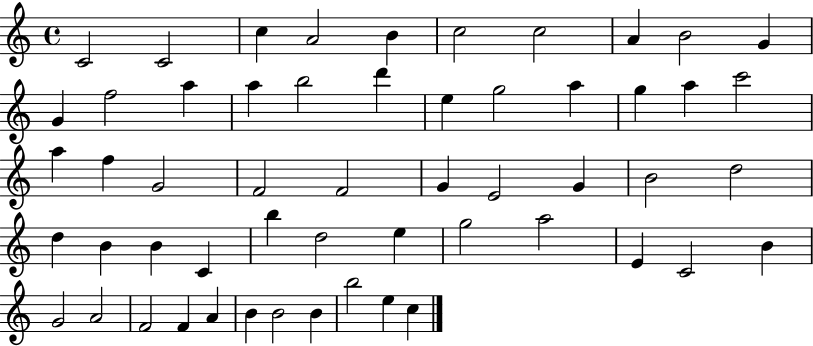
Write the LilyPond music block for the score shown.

{
  \clef treble
  \time 4/4
  \defaultTimeSignature
  \key c \major
  c'2 c'2 | c''4 a'2 b'4 | c''2 c''2 | a'4 b'2 g'4 | \break g'4 f''2 a''4 | a''4 b''2 d'''4 | e''4 g''2 a''4 | g''4 a''4 c'''2 | \break a''4 f''4 g'2 | f'2 f'2 | g'4 e'2 g'4 | b'2 d''2 | \break d''4 b'4 b'4 c'4 | b''4 d''2 e''4 | g''2 a''2 | e'4 c'2 b'4 | \break g'2 a'2 | f'2 f'4 a'4 | b'4 b'2 b'4 | b''2 e''4 c''4 | \break \bar "|."
}